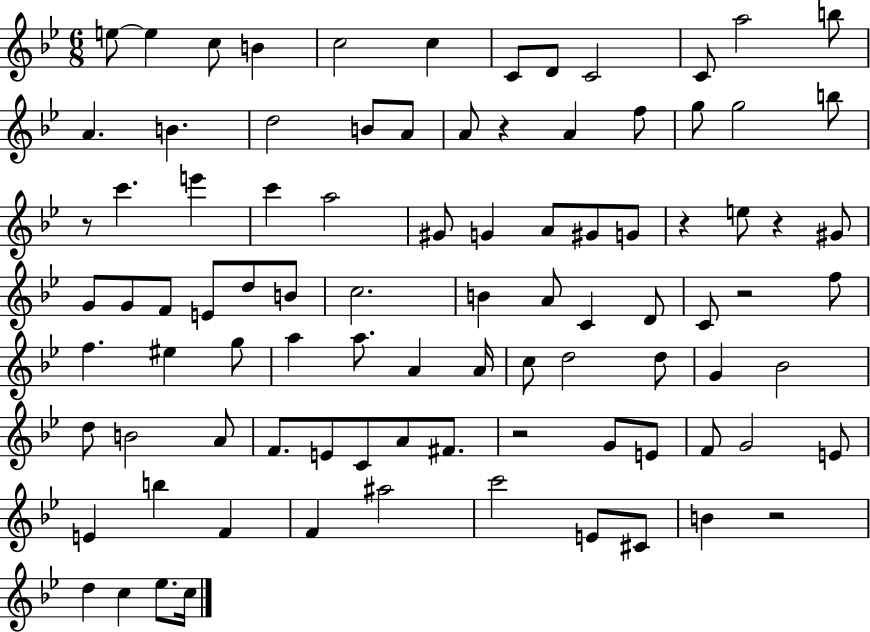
X:1
T:
M:6/8
L:1/8
K:Bb
=e- =e2 c =B2 | c4 c2 | C D C4 | C a4 =b |
A3 =B3 | d4 =B A | A z2 A2 f | g g4 =b |
z c'3 =e'2 | c'2 a4 | ^G =G2 A ^G =G | z2 =e z2 ^G |
G G F =E d =B | c6 | =B2 A C2 D | C z4 f |
f3 ^e2 g | a2 a3/2 A2 A/2 | c d4 d | G2 B4 |
d =B4 A | F3/2 =E C A ^F3/2 | z4 G =E | F G4 =E |
=E2 =b2 F2 | F2 ^a4 | c'4 =E ^C | =B2 z4 |
d2 c2 e3/2 c/2 |]